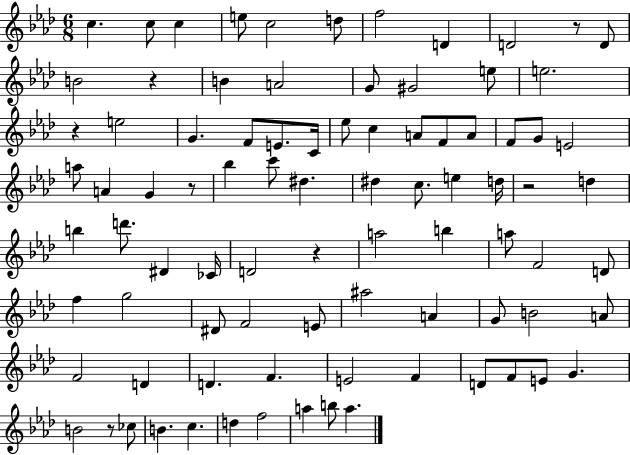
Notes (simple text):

C5/q. C5/e C5/q E5/e C5/h D5/e F5/h D4/q D4/h R/e D4/e B4/h R/q B4/q A4/h G4/e G#4/h E5/e E5/h. R/q E5/h G4/q. F4/e E4/e. C4/s Eb5/e C5/q A4/e F4/e A4/e F4/e G4/e E4/h A5/e A4/q G4/q R/e Bb5/q C6/e D#5/q. D#5/q C5/e. E5/q D5/s R/h D5/q B5/q D6/e. D#4/q Cb4/s D4/h R/q A5/h B5/q A5/e F4/h D4/e F5/q G5/h D#4/e F4/h E4/e A#5/h A4/q G4/e B4/h A4/e F4/h D4/q D4/q. F4/q. E4/h F4/q D4/e F4/e E4/e G4/q. B4/h R/e Cb5/e B4/q. C5/q. D5/q F5/h A5/q B5/e A5/q.